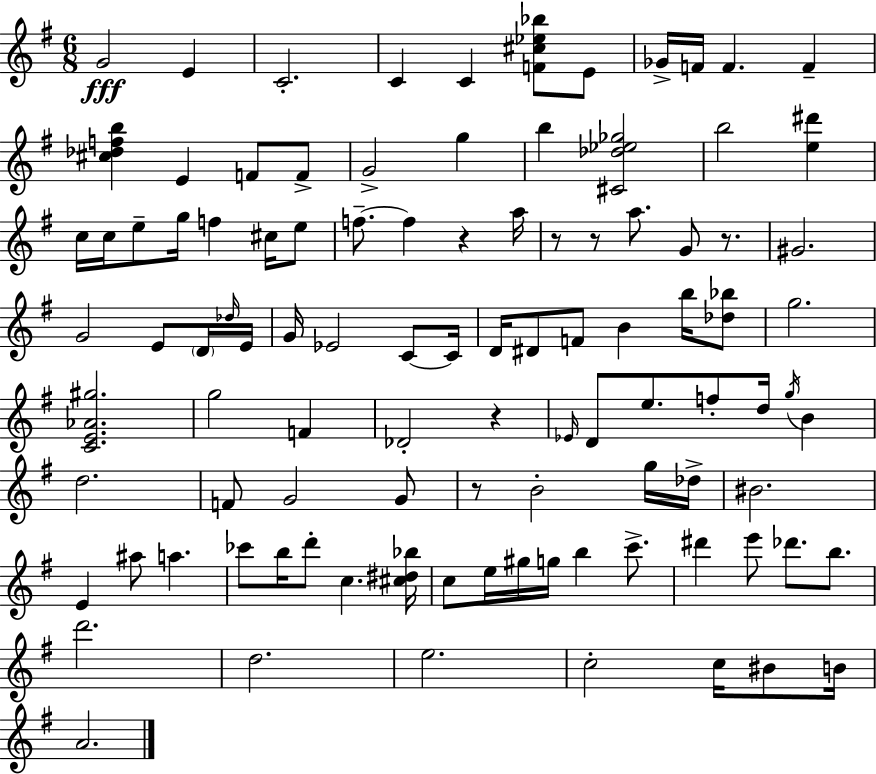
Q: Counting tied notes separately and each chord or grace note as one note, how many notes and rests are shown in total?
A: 101